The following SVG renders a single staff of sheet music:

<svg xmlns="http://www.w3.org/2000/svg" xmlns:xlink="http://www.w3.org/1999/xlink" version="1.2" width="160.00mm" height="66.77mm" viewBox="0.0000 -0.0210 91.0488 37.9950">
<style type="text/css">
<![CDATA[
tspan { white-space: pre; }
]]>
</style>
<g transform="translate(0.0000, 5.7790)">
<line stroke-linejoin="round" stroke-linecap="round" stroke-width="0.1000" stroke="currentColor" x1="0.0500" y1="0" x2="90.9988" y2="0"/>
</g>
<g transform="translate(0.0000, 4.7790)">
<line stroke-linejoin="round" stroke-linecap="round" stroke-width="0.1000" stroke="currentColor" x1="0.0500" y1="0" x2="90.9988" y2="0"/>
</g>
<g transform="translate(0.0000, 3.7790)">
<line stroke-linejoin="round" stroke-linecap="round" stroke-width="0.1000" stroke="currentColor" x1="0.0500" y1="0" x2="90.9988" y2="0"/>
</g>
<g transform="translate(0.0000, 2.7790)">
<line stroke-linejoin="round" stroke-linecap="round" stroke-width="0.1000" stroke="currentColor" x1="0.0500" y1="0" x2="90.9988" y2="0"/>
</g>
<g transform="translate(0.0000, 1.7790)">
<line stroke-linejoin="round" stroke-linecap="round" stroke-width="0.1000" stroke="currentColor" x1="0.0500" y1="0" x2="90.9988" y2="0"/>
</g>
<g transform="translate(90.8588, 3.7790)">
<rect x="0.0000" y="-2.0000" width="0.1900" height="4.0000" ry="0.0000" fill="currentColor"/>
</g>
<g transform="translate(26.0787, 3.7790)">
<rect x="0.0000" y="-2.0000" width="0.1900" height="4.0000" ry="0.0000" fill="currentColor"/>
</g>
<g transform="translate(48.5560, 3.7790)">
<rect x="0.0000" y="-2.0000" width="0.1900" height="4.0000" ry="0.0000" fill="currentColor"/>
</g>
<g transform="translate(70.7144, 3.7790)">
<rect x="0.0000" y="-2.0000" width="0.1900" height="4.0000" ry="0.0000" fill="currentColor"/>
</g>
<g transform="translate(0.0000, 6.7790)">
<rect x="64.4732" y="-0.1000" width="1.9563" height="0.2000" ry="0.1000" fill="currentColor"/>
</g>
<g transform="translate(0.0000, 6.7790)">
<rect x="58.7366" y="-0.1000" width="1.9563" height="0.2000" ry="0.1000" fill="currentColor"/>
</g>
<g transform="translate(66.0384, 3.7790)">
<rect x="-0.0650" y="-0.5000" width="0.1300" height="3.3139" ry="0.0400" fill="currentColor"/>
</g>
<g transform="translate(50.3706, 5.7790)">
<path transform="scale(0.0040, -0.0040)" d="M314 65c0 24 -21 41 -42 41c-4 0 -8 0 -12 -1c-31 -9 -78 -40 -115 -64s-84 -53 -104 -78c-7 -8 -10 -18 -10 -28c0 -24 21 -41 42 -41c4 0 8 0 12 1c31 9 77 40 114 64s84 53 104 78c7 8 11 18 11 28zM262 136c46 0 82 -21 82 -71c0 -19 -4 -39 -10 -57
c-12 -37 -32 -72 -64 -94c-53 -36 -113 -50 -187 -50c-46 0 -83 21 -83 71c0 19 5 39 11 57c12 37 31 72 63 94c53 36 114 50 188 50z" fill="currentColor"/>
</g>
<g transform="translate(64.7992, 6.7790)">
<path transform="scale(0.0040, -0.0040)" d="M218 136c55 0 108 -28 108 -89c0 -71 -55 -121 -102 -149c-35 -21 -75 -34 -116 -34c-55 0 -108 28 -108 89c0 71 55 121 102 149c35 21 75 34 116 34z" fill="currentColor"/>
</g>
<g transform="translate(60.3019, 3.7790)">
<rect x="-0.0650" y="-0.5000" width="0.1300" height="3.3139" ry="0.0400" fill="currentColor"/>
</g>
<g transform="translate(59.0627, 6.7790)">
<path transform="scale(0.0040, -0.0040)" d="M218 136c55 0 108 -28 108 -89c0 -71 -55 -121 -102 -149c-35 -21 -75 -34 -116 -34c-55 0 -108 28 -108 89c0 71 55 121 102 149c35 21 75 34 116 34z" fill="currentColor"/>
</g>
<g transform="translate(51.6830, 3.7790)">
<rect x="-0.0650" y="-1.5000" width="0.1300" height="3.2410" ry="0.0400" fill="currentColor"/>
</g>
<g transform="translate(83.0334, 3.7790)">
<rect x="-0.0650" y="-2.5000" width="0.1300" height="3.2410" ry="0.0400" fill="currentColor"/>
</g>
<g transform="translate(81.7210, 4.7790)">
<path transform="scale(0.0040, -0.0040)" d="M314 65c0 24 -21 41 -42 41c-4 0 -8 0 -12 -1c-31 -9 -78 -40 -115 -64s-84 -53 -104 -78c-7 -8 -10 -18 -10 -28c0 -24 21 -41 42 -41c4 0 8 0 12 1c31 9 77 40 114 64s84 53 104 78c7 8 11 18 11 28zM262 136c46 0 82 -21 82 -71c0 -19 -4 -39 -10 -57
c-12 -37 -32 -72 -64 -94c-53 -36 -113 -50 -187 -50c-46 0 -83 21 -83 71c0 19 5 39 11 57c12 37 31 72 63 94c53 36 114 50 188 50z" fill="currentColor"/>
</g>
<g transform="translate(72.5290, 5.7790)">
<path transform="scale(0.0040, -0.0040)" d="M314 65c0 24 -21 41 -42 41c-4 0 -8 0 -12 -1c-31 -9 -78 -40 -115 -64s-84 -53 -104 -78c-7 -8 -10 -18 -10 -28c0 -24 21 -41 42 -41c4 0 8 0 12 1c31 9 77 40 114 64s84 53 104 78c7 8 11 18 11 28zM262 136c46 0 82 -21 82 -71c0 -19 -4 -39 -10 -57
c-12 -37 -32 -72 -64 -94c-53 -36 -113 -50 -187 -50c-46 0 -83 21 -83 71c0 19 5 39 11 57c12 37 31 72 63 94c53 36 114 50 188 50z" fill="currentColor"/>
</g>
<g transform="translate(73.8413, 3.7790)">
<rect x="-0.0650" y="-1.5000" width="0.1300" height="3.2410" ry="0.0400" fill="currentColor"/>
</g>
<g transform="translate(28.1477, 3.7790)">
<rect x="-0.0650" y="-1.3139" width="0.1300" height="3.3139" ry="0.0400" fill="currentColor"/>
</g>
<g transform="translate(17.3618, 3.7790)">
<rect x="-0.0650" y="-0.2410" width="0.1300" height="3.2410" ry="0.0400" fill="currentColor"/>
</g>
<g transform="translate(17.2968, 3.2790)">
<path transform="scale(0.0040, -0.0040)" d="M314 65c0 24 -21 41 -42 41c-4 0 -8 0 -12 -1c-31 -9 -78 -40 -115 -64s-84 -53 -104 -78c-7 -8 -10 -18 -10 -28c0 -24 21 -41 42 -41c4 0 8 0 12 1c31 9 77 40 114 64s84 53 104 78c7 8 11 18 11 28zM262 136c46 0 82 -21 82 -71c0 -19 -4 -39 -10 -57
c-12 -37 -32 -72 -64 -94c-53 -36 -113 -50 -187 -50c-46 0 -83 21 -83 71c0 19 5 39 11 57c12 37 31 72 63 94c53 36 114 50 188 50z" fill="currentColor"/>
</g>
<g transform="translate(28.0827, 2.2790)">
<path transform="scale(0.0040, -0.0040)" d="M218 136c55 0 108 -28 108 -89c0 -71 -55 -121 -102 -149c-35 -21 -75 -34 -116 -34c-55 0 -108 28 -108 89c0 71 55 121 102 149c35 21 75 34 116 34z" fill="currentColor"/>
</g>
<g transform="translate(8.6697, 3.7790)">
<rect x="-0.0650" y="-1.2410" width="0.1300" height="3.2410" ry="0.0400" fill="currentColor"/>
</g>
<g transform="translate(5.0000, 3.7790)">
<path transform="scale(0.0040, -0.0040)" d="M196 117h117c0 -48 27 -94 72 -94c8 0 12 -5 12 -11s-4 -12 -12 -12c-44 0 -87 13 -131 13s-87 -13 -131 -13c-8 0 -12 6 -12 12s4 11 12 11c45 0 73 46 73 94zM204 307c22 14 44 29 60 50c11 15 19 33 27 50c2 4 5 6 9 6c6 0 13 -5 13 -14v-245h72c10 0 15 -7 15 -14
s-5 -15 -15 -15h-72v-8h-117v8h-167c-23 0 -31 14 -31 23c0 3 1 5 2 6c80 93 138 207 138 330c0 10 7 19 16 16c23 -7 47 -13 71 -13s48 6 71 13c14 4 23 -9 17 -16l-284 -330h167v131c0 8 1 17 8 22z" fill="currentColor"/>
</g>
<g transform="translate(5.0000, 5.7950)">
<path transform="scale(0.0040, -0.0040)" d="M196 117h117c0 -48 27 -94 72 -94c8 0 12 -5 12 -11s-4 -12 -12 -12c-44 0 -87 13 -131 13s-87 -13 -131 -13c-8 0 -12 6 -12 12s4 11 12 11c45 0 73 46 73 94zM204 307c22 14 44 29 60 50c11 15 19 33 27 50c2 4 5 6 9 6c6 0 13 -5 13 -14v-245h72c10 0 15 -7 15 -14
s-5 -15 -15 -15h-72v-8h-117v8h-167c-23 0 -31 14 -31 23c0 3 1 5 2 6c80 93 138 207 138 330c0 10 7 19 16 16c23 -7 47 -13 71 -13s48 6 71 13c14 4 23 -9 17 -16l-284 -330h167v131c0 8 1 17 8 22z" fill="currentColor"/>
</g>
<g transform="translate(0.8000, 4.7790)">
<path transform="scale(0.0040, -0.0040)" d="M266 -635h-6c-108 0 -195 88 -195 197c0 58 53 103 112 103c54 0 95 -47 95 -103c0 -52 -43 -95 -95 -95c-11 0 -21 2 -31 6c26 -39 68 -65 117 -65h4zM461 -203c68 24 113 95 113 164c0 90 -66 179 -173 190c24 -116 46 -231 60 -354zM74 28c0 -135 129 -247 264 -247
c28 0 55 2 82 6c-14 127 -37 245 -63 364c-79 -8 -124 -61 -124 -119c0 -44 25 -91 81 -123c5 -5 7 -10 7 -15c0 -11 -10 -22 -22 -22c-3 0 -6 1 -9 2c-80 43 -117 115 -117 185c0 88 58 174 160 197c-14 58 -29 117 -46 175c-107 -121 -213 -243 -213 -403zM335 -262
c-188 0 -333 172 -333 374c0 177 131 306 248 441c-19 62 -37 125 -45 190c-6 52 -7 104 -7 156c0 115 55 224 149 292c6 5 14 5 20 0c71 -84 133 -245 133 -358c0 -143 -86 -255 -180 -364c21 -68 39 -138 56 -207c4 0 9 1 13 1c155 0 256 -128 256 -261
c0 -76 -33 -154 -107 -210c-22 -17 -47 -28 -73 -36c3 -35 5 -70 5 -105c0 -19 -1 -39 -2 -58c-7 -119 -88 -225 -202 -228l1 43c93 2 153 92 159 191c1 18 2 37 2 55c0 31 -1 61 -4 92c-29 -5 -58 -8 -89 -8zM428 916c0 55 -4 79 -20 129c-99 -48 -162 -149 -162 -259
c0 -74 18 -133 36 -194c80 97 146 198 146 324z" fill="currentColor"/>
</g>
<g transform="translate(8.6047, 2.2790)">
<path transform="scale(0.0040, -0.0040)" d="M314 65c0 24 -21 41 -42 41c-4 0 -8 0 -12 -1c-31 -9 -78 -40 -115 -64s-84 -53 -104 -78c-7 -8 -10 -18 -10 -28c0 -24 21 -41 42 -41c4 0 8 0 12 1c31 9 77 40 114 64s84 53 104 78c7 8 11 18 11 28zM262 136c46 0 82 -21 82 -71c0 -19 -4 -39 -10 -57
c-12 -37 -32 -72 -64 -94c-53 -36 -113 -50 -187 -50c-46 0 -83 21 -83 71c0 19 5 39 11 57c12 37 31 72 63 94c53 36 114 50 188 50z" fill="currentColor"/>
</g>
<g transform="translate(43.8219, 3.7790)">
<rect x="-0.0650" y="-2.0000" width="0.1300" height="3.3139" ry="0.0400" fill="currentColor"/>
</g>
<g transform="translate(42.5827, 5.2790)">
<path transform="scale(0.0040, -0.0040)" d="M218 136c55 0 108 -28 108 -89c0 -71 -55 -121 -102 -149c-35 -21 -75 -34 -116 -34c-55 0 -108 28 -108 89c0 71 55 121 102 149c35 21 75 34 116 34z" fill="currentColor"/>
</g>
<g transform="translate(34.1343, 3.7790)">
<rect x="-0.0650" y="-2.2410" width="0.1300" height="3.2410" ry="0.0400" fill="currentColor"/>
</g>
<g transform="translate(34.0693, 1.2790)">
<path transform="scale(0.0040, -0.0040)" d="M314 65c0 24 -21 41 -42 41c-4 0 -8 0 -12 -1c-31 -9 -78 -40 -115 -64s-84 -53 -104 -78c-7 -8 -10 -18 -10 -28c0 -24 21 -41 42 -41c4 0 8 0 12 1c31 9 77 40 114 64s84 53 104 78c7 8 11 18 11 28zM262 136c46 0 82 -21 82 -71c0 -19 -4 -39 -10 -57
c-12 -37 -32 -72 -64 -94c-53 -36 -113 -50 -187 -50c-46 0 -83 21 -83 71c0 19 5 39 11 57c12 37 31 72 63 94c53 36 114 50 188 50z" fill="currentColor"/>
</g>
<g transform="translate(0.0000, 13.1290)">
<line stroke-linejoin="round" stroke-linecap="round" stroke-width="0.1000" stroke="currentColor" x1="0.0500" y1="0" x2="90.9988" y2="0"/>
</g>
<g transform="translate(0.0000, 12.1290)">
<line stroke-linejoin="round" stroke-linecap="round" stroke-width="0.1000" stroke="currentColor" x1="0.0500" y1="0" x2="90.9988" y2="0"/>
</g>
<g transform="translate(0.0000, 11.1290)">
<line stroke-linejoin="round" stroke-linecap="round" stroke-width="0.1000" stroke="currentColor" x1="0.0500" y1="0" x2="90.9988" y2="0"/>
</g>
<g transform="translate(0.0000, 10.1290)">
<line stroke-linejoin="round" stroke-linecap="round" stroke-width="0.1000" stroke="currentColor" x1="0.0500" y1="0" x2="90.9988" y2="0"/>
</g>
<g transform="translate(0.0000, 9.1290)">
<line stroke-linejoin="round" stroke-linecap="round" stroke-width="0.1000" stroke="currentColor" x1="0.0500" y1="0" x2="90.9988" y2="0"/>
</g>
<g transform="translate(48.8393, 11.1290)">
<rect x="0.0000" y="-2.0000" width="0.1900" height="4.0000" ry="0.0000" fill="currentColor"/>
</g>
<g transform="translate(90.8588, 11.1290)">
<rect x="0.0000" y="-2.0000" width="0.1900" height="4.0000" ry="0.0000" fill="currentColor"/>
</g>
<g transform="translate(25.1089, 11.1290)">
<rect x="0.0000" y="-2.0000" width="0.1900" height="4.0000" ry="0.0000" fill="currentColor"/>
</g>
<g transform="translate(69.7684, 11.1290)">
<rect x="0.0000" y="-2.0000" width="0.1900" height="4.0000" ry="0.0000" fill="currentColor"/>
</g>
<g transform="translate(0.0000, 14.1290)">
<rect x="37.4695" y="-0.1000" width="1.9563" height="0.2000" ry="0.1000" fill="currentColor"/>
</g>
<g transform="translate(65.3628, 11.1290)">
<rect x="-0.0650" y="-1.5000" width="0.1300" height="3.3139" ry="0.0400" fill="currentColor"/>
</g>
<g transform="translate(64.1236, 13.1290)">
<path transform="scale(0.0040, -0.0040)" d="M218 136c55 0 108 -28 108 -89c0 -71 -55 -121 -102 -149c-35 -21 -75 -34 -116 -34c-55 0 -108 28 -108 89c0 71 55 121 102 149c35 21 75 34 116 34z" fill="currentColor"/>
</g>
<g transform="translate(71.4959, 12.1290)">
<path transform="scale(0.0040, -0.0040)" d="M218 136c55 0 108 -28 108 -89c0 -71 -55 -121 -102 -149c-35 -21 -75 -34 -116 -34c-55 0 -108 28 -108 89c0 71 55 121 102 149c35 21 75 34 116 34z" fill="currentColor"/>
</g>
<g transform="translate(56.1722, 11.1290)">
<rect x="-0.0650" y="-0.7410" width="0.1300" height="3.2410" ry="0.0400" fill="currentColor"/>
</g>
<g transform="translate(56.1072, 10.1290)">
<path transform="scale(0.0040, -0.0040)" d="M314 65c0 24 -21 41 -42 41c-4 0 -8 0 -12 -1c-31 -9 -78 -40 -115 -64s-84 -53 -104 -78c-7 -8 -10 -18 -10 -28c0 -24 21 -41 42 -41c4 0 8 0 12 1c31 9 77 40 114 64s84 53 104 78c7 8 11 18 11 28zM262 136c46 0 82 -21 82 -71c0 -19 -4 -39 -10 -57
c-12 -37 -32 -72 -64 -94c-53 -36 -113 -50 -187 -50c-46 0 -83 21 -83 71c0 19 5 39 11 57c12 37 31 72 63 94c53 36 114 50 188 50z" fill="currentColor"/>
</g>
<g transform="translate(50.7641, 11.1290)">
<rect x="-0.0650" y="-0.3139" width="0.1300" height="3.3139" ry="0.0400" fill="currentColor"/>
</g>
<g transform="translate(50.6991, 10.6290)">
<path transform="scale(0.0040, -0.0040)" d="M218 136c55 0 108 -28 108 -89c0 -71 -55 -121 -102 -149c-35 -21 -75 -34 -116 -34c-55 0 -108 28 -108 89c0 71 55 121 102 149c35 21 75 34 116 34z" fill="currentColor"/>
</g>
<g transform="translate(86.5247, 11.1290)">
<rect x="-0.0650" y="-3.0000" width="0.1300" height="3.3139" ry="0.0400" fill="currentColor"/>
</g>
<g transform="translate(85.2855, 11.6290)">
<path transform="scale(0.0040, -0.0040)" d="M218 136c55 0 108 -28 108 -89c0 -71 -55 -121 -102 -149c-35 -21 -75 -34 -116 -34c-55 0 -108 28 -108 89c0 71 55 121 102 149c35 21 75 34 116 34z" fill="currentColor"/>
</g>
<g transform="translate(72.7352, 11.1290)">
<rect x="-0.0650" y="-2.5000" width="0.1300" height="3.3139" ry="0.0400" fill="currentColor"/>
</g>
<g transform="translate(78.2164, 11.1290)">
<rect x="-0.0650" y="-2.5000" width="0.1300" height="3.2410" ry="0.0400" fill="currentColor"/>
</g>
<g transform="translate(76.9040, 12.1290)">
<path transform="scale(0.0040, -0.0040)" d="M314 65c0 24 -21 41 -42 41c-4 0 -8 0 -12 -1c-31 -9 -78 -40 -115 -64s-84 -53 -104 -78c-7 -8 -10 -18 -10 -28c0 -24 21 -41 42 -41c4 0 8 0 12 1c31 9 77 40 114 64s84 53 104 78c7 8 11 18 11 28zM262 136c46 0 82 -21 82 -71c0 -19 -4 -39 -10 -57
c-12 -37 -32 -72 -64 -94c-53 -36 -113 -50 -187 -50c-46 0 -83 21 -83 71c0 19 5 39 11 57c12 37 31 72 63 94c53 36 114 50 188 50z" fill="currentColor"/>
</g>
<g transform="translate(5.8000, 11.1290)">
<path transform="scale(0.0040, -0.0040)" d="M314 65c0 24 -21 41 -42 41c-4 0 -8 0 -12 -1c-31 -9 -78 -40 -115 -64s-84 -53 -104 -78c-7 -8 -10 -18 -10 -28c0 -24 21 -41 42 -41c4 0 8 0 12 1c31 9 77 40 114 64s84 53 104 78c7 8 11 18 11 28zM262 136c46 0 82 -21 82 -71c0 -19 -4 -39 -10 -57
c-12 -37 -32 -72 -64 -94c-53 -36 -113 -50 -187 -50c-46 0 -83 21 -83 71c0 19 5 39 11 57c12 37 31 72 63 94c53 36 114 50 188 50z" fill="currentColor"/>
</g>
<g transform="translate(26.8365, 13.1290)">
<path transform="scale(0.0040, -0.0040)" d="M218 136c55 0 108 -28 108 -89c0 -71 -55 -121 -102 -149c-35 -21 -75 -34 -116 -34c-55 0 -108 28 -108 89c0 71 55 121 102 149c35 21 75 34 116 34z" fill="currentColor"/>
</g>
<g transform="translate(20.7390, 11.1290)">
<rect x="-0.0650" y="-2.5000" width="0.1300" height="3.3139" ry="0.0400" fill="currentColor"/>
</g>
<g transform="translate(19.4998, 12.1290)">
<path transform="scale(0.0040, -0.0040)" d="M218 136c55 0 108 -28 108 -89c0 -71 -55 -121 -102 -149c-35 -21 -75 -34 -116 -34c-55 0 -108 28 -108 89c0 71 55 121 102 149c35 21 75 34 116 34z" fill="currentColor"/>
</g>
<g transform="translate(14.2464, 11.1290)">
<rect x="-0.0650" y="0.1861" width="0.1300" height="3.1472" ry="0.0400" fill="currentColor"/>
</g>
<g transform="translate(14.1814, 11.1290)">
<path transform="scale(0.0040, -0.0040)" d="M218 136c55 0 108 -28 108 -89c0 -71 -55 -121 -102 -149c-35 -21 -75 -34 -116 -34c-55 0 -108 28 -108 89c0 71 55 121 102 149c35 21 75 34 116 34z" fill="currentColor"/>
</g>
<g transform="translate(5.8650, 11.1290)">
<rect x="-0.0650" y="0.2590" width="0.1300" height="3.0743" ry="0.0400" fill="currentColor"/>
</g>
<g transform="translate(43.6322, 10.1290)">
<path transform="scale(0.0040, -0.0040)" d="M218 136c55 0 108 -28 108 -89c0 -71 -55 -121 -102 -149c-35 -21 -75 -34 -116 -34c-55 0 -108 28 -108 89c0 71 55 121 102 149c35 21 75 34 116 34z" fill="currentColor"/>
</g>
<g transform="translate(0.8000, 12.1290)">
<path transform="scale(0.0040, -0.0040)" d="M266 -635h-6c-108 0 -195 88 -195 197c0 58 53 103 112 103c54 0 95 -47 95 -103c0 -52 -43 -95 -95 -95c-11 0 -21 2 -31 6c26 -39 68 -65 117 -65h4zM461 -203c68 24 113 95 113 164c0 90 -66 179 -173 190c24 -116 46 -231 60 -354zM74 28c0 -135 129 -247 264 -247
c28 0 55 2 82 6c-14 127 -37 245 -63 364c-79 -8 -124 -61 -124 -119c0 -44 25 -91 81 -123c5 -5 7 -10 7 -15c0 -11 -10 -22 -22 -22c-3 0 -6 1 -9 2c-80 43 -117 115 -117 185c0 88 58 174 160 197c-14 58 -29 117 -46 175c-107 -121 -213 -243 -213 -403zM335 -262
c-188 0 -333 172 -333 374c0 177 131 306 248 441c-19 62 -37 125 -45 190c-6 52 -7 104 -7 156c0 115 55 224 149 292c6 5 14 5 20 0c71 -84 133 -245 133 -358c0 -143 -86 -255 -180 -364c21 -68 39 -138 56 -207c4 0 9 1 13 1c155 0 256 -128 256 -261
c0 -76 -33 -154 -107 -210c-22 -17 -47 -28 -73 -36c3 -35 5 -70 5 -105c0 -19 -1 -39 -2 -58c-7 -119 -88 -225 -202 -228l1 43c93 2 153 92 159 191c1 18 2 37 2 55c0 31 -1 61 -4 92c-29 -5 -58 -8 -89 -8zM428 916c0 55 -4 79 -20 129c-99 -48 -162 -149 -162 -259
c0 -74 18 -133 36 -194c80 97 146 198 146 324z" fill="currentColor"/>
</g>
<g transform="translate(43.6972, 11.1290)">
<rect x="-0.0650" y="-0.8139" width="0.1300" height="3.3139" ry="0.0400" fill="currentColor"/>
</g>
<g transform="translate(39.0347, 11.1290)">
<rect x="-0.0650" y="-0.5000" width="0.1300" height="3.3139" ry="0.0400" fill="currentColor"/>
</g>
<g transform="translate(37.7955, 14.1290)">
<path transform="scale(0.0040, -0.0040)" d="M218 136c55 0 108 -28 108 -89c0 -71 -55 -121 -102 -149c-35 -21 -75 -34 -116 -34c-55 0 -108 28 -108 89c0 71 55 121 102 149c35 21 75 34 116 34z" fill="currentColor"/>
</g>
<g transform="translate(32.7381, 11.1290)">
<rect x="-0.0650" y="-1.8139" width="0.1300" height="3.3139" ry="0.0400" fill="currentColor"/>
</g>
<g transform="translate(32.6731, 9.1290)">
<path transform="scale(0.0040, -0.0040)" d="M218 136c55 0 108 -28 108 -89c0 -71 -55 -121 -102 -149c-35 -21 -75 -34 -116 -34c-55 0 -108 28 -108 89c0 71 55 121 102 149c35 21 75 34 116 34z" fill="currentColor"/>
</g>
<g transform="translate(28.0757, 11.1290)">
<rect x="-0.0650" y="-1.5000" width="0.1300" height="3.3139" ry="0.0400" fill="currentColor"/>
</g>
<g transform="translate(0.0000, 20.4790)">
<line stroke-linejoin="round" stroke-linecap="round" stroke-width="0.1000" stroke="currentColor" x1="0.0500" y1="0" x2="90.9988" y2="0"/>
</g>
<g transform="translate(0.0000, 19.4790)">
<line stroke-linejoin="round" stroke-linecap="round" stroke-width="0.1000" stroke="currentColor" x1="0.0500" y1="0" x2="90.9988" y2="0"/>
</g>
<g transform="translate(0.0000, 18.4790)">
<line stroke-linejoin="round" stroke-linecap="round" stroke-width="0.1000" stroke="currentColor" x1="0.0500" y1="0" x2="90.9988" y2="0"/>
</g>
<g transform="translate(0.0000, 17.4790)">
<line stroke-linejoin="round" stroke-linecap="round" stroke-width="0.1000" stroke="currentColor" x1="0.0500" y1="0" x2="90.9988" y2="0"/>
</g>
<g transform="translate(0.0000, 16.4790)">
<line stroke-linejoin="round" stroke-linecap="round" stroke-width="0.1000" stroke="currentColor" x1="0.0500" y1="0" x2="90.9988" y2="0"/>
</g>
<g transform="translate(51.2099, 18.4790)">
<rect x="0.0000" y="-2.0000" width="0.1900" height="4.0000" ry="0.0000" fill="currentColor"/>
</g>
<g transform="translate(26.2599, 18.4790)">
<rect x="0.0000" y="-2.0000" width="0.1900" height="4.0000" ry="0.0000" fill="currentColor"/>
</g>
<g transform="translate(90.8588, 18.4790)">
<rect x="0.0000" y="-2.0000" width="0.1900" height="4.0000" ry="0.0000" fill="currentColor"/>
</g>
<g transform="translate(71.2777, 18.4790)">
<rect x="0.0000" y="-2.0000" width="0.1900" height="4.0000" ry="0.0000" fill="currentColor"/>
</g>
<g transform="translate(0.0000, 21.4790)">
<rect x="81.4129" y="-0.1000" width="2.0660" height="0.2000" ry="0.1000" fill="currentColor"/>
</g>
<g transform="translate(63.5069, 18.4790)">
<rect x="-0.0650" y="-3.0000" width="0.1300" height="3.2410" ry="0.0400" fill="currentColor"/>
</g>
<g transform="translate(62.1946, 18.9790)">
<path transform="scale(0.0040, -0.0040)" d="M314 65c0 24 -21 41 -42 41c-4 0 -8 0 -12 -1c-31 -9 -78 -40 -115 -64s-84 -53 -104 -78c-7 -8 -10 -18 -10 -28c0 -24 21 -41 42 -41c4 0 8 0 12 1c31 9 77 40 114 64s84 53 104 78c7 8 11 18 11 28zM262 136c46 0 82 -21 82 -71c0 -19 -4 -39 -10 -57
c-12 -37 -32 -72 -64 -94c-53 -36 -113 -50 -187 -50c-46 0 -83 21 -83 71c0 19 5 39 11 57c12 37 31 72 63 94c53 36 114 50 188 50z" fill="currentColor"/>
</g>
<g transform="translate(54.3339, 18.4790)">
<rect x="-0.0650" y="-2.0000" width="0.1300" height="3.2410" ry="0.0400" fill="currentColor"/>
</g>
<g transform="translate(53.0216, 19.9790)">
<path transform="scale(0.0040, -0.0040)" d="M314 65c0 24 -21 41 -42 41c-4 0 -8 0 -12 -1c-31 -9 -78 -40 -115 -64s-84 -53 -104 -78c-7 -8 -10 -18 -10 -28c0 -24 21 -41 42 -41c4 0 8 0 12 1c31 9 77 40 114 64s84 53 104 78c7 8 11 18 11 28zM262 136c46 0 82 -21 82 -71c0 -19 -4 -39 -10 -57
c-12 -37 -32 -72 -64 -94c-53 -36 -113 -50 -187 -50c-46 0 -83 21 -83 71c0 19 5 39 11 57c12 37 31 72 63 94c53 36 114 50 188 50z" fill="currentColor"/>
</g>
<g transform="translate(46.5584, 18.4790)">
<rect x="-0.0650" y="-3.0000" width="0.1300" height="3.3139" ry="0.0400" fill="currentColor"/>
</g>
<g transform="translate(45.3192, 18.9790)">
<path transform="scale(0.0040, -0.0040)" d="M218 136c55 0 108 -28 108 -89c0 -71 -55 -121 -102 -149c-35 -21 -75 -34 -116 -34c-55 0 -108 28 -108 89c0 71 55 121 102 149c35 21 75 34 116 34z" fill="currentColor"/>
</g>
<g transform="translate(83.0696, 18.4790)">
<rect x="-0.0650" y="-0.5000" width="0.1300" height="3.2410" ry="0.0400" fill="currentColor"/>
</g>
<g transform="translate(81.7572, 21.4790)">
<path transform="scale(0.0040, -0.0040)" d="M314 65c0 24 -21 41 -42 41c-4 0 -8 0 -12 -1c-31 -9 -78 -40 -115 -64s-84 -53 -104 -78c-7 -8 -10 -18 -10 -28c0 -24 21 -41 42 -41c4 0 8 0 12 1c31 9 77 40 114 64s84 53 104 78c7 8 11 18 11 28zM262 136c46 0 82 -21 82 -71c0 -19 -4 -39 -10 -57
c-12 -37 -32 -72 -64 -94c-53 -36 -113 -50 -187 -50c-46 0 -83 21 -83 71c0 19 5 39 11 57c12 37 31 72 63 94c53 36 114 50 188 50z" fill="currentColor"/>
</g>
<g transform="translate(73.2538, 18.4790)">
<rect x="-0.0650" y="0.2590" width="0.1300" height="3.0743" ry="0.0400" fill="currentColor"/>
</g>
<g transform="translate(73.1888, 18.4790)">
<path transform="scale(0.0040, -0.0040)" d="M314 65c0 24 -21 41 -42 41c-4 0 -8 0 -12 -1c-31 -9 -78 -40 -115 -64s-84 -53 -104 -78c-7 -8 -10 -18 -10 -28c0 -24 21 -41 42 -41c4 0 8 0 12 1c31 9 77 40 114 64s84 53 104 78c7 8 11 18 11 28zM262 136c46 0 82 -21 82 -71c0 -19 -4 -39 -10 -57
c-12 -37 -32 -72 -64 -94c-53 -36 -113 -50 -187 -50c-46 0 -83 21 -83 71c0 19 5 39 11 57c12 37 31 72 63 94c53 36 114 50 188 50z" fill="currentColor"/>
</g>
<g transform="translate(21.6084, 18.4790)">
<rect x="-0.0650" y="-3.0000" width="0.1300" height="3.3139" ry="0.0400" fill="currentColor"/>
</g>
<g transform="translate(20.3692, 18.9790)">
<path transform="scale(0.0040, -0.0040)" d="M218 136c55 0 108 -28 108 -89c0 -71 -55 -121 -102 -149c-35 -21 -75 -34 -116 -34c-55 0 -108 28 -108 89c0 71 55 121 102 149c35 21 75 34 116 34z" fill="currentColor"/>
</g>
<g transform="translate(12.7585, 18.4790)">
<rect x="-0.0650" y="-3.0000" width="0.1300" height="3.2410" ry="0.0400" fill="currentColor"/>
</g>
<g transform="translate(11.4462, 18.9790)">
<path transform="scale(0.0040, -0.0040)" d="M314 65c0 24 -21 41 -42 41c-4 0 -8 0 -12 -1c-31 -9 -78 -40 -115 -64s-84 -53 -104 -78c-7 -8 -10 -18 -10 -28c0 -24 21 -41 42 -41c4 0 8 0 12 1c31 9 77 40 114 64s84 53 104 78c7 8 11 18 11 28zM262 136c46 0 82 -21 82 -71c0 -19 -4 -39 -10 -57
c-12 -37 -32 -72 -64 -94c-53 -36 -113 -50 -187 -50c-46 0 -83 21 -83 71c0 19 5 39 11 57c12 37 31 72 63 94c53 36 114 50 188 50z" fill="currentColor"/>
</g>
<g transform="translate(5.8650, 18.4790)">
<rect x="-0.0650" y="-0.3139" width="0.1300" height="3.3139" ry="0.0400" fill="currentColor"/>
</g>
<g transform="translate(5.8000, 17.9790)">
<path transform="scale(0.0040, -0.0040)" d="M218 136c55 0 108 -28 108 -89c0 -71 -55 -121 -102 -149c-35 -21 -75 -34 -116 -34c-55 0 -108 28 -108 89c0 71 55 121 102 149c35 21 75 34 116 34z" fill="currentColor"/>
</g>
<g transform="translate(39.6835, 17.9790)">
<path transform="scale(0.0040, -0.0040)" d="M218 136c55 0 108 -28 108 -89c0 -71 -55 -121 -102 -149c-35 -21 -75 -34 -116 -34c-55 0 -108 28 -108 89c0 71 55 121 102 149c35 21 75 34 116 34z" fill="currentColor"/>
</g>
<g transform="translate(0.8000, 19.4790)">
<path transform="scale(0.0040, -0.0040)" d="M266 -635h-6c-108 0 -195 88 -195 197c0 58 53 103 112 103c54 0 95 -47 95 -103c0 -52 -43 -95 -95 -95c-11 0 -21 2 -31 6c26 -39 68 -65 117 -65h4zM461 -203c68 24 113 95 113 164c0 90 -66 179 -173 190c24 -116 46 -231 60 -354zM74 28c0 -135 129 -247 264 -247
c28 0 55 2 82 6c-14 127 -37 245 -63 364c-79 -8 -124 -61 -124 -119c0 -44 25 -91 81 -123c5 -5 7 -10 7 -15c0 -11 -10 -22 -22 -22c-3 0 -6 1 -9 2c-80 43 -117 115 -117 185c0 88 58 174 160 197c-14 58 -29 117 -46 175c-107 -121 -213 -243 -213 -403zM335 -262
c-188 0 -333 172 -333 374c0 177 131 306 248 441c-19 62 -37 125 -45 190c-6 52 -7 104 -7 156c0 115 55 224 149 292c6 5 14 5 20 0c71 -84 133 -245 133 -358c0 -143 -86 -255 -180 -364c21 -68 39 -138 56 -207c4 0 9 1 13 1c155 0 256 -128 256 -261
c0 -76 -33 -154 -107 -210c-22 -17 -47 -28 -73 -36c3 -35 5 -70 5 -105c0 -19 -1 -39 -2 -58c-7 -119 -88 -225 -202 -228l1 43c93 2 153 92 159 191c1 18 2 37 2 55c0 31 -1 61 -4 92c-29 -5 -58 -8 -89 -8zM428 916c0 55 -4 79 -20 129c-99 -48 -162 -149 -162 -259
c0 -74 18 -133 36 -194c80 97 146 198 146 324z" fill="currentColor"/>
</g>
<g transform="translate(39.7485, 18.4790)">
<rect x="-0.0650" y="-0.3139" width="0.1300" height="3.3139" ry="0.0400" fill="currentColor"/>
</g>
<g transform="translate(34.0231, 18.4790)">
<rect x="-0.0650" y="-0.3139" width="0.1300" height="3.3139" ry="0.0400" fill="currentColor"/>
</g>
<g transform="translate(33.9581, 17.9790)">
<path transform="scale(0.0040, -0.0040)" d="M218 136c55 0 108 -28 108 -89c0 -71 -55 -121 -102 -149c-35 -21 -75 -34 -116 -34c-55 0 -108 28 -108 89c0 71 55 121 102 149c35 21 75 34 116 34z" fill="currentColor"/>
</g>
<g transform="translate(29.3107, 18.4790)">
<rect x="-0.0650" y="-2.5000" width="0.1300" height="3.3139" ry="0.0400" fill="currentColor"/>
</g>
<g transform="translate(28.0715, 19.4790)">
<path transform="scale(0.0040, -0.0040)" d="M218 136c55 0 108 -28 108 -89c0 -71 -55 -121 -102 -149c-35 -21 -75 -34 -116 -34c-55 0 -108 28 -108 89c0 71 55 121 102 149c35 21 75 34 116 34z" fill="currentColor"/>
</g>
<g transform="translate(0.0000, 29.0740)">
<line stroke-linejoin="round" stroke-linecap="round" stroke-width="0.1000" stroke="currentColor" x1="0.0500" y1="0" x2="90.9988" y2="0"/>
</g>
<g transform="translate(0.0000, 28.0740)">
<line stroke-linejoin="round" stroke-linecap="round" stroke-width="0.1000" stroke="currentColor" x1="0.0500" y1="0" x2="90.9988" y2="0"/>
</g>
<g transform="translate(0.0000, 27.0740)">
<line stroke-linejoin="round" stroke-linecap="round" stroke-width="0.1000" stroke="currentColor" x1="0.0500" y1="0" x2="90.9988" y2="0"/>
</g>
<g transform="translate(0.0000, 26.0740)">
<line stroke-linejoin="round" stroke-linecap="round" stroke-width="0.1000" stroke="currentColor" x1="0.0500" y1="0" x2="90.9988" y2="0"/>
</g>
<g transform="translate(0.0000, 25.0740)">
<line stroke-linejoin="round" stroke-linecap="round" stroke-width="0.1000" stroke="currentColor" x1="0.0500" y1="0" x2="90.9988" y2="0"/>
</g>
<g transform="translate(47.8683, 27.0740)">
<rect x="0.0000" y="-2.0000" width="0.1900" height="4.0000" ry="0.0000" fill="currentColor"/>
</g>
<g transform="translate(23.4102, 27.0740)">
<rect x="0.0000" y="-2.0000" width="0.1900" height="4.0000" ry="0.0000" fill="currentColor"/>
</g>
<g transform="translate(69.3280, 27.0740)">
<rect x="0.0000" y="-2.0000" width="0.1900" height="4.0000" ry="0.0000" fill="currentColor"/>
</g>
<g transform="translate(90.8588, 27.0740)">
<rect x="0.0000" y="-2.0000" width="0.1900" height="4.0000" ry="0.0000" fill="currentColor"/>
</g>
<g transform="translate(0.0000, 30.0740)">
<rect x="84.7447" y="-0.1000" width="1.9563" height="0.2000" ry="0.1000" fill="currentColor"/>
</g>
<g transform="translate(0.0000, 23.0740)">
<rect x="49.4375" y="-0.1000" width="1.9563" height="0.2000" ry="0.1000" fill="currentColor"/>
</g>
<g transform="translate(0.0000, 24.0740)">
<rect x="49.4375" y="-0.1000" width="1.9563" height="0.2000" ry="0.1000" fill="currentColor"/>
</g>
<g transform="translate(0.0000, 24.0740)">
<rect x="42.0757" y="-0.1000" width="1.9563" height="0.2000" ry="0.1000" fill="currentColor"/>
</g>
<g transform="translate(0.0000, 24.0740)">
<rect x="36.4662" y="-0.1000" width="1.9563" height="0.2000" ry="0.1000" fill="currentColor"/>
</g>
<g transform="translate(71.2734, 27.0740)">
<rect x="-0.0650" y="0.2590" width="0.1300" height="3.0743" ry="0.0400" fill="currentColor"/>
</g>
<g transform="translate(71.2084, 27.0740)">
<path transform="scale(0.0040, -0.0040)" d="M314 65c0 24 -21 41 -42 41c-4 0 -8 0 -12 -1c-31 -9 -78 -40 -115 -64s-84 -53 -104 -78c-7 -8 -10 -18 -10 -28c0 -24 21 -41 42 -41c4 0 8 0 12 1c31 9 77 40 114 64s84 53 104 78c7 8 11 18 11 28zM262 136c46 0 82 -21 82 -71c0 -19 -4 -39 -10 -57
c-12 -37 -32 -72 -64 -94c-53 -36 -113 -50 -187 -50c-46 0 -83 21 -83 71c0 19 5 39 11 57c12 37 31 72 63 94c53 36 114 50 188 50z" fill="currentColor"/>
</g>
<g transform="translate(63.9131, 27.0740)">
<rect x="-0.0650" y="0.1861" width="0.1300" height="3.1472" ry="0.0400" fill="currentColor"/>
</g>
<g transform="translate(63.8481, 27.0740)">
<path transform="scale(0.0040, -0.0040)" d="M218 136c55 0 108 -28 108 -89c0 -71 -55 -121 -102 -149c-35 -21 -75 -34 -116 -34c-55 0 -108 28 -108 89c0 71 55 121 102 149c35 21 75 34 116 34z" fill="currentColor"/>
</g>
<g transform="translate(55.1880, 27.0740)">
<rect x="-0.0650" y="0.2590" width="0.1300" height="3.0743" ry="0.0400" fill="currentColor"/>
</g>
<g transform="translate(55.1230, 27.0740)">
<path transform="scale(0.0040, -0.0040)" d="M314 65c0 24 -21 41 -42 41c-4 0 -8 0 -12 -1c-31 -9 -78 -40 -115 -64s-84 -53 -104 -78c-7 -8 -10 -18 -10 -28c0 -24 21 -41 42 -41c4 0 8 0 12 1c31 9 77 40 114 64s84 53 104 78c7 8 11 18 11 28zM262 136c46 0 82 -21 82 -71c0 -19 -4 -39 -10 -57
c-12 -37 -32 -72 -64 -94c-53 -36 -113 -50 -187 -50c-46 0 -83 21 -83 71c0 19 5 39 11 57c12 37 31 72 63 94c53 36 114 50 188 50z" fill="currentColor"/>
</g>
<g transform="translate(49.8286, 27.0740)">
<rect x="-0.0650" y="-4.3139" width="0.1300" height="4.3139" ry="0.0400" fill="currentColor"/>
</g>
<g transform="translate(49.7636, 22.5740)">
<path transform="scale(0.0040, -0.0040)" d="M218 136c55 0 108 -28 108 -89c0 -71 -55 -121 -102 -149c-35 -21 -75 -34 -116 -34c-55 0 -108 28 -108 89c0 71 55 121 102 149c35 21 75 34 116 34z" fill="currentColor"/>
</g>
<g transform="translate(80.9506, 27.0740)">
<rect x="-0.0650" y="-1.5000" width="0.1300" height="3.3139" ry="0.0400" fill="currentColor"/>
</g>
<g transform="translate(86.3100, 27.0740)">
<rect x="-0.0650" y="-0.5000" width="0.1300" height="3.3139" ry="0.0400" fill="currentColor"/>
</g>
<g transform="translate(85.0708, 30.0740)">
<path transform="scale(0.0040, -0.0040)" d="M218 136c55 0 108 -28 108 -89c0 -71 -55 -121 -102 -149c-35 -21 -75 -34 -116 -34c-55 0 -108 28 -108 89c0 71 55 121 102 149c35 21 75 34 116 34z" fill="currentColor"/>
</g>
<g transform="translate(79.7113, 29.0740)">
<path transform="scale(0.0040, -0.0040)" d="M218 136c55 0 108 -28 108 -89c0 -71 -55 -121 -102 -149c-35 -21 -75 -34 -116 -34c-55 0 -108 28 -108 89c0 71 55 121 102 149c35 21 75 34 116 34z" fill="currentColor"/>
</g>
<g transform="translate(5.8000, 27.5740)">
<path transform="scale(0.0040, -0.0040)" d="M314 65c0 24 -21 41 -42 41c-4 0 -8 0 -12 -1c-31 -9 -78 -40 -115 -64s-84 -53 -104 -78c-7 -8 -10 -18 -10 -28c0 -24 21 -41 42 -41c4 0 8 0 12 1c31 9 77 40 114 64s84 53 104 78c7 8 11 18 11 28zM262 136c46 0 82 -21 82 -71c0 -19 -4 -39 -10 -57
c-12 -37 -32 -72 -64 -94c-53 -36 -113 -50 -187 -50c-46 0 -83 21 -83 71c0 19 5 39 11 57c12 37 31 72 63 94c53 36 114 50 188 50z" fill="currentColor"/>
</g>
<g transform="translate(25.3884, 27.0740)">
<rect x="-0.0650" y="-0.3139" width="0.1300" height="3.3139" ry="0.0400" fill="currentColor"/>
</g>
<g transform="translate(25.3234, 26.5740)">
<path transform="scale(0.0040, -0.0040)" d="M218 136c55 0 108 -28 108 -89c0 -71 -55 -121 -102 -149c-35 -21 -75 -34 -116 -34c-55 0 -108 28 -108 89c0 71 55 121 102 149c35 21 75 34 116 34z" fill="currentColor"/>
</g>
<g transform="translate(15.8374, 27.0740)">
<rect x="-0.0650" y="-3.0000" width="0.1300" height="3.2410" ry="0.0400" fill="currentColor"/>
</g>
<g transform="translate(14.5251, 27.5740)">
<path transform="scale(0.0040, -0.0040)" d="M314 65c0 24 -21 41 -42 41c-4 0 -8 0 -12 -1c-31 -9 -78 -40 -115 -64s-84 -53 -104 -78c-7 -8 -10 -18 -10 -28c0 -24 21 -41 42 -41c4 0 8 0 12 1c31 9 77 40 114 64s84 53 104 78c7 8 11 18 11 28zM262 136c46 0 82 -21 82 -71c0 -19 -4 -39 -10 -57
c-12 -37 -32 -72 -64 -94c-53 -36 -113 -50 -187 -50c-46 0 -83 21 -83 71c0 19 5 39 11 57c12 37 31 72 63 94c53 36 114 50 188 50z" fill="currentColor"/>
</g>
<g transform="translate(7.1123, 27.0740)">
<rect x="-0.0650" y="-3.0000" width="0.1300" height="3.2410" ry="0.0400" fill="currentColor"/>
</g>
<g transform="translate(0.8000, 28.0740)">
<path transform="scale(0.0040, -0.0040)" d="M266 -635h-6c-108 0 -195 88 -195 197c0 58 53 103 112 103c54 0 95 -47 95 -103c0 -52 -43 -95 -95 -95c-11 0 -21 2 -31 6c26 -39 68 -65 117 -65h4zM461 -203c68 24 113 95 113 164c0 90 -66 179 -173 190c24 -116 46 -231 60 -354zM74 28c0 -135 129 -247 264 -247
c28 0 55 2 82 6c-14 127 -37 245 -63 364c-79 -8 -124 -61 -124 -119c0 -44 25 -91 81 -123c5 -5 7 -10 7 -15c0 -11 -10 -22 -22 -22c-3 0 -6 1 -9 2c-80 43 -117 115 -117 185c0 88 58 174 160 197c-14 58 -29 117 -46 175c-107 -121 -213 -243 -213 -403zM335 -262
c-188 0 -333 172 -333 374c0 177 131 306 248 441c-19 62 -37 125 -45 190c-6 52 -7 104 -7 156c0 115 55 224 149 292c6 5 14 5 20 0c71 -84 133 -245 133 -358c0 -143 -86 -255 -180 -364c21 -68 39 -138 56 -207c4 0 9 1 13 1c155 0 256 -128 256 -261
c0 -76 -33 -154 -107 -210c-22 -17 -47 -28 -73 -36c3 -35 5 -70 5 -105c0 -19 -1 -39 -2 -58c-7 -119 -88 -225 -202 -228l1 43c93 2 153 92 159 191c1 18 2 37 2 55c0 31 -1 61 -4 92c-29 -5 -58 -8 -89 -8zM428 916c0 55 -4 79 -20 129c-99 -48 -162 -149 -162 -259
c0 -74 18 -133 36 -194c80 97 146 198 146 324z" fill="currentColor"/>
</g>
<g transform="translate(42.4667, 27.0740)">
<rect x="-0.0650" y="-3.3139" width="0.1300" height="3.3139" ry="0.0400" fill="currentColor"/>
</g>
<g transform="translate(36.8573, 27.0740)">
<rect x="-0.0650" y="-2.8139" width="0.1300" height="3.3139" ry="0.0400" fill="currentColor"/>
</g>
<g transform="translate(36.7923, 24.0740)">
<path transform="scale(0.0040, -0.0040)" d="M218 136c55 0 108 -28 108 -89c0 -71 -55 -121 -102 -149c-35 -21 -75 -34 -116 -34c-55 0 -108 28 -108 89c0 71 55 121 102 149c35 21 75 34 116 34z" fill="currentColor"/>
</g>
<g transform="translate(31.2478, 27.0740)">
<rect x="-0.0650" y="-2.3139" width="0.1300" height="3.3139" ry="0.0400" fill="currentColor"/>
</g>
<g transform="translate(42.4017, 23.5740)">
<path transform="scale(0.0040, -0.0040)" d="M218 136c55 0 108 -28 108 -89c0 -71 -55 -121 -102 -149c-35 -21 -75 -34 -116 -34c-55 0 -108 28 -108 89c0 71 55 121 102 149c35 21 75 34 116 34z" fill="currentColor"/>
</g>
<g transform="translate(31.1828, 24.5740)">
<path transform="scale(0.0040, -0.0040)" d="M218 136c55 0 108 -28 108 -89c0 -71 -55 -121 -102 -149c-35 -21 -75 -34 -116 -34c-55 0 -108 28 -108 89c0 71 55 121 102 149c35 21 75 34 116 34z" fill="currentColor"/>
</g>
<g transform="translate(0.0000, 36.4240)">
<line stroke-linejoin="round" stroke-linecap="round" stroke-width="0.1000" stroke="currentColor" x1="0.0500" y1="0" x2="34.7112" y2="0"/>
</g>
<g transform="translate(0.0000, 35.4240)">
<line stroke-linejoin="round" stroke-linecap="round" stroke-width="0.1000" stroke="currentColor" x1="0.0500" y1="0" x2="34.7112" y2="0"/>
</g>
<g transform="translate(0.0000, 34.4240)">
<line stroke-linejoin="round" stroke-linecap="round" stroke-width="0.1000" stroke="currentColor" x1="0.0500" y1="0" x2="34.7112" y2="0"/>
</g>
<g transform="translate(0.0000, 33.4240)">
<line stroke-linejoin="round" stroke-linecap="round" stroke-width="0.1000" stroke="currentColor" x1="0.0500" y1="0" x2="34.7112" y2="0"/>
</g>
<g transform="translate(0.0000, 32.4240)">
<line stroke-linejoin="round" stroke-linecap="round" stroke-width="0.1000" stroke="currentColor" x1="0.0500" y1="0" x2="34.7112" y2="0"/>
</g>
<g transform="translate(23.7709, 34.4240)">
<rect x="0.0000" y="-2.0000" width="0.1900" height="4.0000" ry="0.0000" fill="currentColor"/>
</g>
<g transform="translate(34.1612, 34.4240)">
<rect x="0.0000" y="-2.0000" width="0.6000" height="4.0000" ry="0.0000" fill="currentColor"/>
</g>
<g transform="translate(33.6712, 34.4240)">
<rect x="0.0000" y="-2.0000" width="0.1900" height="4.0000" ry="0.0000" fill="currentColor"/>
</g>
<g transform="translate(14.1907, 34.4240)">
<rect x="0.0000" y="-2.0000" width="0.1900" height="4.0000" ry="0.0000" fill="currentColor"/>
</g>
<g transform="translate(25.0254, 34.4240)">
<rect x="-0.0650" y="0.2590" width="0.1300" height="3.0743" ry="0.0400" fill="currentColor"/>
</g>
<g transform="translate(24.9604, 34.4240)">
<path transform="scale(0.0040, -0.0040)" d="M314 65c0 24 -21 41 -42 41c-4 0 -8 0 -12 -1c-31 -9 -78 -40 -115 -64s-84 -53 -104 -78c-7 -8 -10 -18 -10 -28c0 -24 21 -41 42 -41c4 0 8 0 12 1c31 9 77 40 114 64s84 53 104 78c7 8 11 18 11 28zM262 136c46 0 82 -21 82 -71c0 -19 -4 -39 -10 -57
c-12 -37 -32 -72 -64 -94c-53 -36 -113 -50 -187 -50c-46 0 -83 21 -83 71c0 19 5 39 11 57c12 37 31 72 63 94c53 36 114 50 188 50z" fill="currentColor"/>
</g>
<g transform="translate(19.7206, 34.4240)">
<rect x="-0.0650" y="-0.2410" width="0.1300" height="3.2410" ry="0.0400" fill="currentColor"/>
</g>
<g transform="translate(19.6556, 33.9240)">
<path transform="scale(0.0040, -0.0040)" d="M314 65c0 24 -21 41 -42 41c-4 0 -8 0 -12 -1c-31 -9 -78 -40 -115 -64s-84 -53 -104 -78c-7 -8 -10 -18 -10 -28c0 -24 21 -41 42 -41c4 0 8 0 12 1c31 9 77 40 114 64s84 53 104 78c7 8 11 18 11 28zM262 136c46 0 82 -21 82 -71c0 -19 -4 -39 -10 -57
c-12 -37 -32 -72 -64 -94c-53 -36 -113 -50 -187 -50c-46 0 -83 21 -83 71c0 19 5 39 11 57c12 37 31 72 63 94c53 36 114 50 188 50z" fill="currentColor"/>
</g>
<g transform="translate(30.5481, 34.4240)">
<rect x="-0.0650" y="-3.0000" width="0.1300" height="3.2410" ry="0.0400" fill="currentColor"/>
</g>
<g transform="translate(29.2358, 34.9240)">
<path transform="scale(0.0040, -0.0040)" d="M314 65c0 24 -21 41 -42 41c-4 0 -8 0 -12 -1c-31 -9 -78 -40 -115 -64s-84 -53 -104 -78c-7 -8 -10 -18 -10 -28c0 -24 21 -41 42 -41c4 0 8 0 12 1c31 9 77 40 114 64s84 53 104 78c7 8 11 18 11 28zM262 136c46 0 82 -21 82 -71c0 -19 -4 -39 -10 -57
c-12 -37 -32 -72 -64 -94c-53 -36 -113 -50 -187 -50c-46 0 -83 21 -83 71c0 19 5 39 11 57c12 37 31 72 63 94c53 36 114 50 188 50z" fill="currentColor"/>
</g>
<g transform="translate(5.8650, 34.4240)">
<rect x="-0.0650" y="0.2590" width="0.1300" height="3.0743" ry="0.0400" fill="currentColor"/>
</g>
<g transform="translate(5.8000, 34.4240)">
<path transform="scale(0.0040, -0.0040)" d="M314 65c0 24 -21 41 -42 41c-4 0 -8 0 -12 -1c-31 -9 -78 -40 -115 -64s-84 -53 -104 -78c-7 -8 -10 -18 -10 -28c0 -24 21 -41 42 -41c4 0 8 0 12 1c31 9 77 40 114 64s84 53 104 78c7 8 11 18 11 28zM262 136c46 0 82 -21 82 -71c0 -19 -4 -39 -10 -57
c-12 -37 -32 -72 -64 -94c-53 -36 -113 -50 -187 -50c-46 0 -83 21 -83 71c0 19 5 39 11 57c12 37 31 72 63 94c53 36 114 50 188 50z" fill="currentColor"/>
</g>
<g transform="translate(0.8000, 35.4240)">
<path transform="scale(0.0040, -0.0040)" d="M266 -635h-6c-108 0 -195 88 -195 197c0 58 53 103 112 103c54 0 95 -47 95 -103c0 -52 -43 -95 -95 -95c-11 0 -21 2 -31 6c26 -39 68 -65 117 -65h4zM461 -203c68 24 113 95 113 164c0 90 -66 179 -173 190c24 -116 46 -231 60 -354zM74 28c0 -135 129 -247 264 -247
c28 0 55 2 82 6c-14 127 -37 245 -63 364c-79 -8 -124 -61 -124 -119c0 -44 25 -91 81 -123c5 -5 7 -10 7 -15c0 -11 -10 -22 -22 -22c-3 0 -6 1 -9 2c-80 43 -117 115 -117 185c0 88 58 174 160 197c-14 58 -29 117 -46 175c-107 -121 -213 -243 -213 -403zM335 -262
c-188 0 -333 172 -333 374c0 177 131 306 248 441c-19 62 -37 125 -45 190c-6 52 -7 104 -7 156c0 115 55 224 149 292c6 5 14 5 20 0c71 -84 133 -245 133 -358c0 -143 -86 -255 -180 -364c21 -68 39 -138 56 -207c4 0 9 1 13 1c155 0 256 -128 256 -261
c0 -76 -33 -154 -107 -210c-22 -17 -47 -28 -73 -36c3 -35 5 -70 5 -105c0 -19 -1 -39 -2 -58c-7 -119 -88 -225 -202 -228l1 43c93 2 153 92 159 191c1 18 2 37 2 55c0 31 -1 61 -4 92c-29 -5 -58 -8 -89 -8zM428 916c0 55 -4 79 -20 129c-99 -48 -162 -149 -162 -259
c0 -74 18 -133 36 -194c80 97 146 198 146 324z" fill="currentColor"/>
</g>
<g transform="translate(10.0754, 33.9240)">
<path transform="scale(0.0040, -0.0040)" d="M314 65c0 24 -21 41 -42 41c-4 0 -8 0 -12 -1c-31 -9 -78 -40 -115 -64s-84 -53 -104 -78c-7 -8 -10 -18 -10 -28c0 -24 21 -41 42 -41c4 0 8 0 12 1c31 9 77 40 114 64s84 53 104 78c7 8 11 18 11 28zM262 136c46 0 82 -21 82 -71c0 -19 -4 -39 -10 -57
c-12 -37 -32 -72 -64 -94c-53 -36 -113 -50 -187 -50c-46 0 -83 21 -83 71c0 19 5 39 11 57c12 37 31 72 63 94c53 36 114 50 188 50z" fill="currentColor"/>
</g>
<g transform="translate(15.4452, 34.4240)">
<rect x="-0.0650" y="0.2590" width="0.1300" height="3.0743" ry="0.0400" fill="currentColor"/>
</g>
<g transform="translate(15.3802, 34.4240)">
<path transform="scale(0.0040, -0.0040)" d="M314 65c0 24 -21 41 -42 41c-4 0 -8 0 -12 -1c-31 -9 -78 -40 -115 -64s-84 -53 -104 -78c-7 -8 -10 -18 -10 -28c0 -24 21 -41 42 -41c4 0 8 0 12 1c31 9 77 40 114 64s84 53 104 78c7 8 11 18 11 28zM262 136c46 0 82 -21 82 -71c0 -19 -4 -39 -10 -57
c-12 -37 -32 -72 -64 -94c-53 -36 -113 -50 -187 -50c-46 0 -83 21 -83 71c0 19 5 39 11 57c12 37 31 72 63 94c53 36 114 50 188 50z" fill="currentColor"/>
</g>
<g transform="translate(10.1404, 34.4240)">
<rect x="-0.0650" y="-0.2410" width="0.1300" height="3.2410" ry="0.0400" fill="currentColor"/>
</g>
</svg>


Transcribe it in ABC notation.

X:1
T:
M:4/4
L:1/8
K:C
e4 c4 | e2 g4 F2 | E4 C2 C2 | E4 G4 |
B4 B2 G2 | E2 f2 C2 d2 | c2 d4 E2 | G2 G4 A2 |
c2 A4 A2 | G2 c2 c2 A2 | F4 A4 | B4 C4 |
A4 A4 | c2 g2 a2 b2 | d'2 B4 B2 | B4 E2 C2 |
B4 c4 | B4 c4 | B4 A4 |]